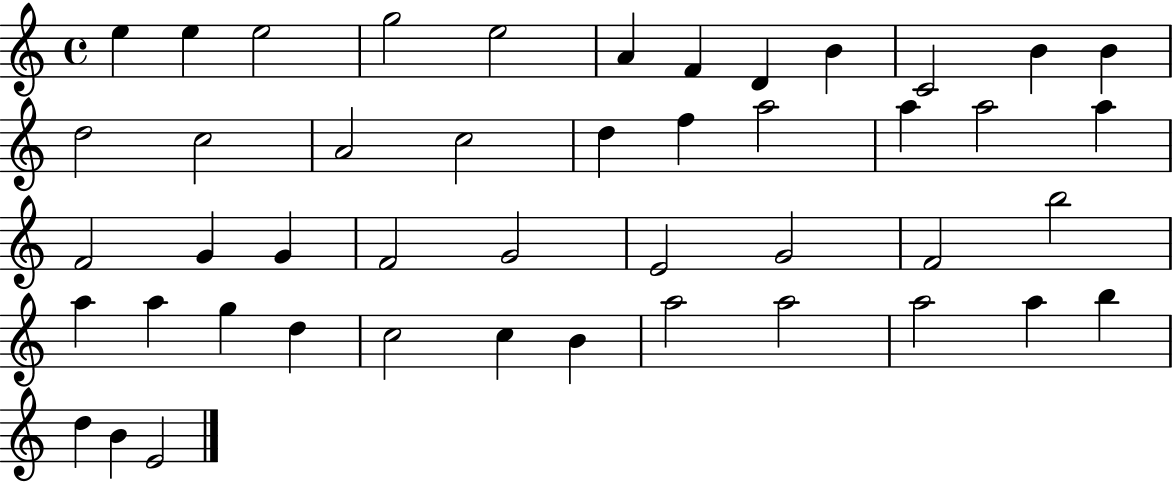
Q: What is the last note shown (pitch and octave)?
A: E4